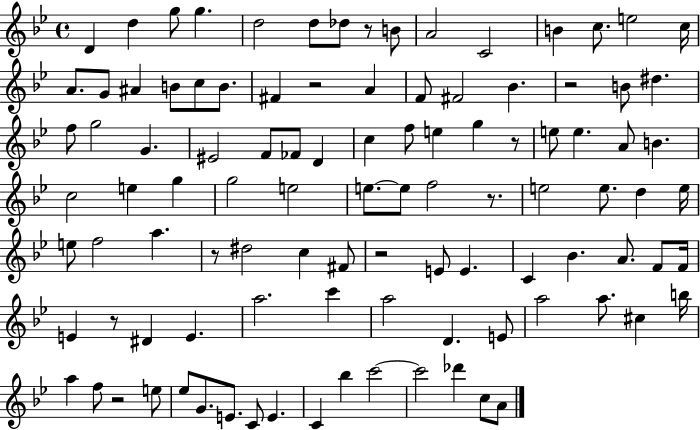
D4/q D5/q G5/e G5/q. D5/h D5/e Db5/e R/e B4/e A4/h C4/h B4/q C5/e. E5/h C5/s A4/e. G4/e A#4/q B4/e C5/e B4/e. F#4/q R/h A4/q F4/e F#4/h Bb4/q. R/h B4/e D#5/q. F5/e G5/h G4/q. E#4/h F4/e Fb4/e D4/q C5/q F5/e E5/q G5/q R/e E5/e E5/q. A4/e B4/q. C5/h E5/q G5/q G5/h E5/h E5/e. E5/e F5/h R/e. E5/h E5/e. D5/q E5/s E5/e F5/h A5/q. R/e D#5/h C5/q F#4/e R/h E4/e E4/q. C4/q Bb4/q. A4/e. F4/e F4/s E4/q R/e D#4/q E4/q. A5/h. C6/q A5/h D4/q. E4/e A5/h A5/e. C#5/q B5/s A5/q F5/e R/h E5/e Eb5/e G4/e. E4/e. C4/e E4/q. C4/q Bb5/q C6/h C6/h Db6/q C5/e A4/e